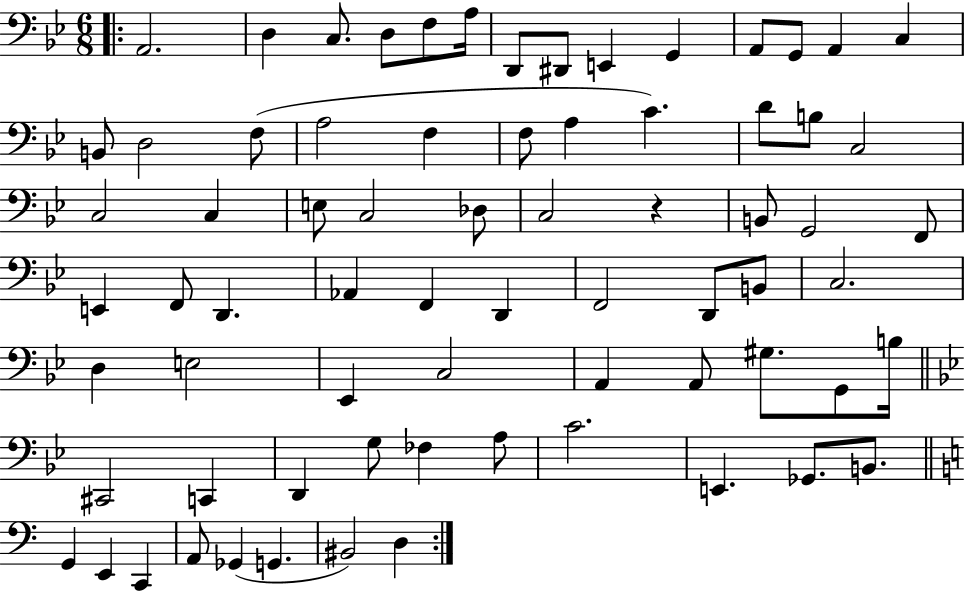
A2/h. D3/q C3/e. D3/e F3/e A3/s D2/e D#2/e E2/q G2/q A2/e G2/e A2/q C3/q B2/e D3/h F3/e A3/h F3/q F3/e A3/q C4/q. D4/e B3/e C3/h C3/h C3/q E3/e C3/h Db3/e C3/h R/q B2/e G2/h F2/e E2/q F2/e D2/q. Ab2/q F2/q D2/q F2/h D2/e B2/e C3/h. D3/q E3/h Eb2/q C3/h A2/q A2/e G#3/e. G2/e B3/s C#2/h C2/q D2/q G3/e Fb3/q A3/e C4/h. E2/q. Gb2/e. B2/e. G2/q E2/q C2/q A2/e Gb2/q G2/q. B#2/h D3/q